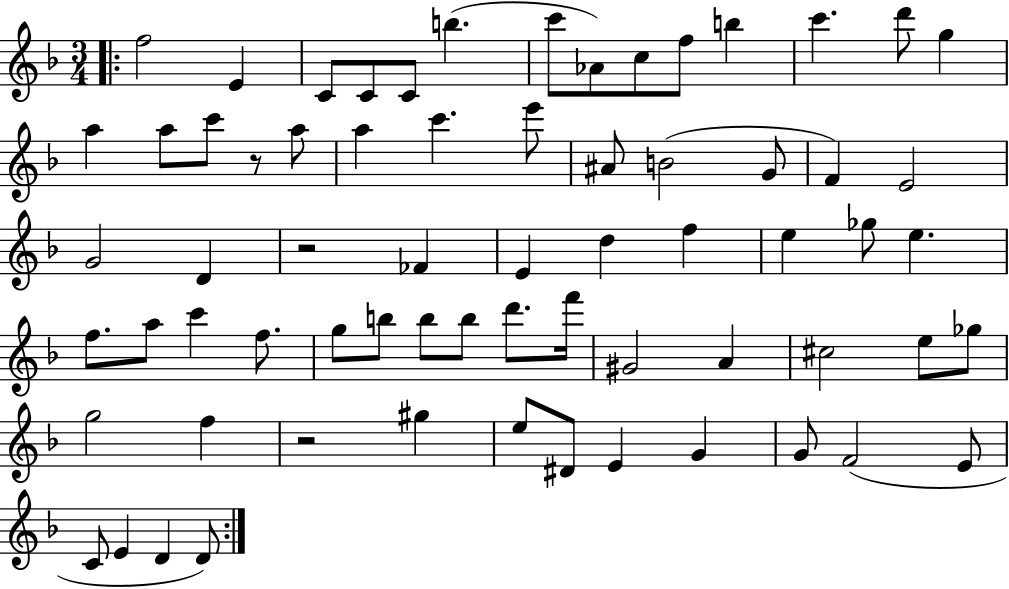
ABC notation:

X:1
T:
M:3/4
L:1/8
K:F
|: f4 E2 | C C C (=b3 | c' _A) c f =b2 | c'3 d' g2 |
a2 a c' z a | a2 c'3 e' | ^A (=B4 G | F2) E4 |
G4 D2 | z4 _F2 | E2 d2 f2 | e2 _g e3 |
f3/2 a c'2 f3/2 | g =b =b =b d'3/2 f'/2 | ^G4 A2 | ^c4 e _g |
g4 f2 | z4 ^g2 | e ^D E2 G2 | G (F4 E |
C E2 D2 D) :|